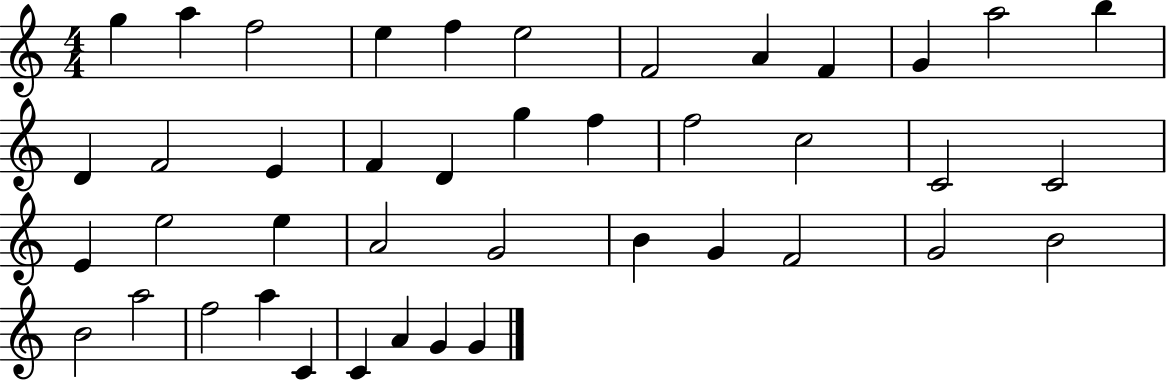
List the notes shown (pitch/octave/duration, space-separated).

G5/q A5/q F5/h E5/q F5/q E5/h F4/h A4/q F4/q G4/q A5/h B5/q D4/q F4/h E4/q F4/q D4/q G5/q F5/q F5/h C5/h C4/h C4/h E4/q E5/h E5/q A4/h G4/h B4/q G4/q F4/h G4/h B4/h B4/h A5/h F5/h A5/q C4/q C4/q A4/q G4/q G4/q